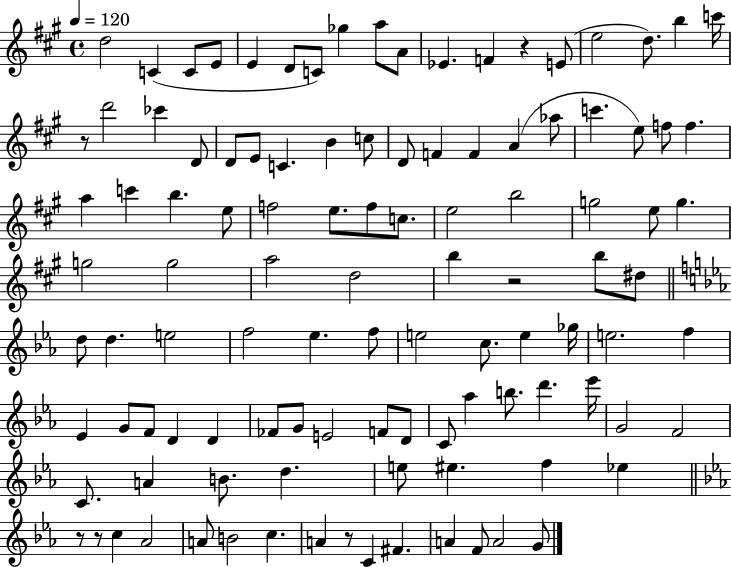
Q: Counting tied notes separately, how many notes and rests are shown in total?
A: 109